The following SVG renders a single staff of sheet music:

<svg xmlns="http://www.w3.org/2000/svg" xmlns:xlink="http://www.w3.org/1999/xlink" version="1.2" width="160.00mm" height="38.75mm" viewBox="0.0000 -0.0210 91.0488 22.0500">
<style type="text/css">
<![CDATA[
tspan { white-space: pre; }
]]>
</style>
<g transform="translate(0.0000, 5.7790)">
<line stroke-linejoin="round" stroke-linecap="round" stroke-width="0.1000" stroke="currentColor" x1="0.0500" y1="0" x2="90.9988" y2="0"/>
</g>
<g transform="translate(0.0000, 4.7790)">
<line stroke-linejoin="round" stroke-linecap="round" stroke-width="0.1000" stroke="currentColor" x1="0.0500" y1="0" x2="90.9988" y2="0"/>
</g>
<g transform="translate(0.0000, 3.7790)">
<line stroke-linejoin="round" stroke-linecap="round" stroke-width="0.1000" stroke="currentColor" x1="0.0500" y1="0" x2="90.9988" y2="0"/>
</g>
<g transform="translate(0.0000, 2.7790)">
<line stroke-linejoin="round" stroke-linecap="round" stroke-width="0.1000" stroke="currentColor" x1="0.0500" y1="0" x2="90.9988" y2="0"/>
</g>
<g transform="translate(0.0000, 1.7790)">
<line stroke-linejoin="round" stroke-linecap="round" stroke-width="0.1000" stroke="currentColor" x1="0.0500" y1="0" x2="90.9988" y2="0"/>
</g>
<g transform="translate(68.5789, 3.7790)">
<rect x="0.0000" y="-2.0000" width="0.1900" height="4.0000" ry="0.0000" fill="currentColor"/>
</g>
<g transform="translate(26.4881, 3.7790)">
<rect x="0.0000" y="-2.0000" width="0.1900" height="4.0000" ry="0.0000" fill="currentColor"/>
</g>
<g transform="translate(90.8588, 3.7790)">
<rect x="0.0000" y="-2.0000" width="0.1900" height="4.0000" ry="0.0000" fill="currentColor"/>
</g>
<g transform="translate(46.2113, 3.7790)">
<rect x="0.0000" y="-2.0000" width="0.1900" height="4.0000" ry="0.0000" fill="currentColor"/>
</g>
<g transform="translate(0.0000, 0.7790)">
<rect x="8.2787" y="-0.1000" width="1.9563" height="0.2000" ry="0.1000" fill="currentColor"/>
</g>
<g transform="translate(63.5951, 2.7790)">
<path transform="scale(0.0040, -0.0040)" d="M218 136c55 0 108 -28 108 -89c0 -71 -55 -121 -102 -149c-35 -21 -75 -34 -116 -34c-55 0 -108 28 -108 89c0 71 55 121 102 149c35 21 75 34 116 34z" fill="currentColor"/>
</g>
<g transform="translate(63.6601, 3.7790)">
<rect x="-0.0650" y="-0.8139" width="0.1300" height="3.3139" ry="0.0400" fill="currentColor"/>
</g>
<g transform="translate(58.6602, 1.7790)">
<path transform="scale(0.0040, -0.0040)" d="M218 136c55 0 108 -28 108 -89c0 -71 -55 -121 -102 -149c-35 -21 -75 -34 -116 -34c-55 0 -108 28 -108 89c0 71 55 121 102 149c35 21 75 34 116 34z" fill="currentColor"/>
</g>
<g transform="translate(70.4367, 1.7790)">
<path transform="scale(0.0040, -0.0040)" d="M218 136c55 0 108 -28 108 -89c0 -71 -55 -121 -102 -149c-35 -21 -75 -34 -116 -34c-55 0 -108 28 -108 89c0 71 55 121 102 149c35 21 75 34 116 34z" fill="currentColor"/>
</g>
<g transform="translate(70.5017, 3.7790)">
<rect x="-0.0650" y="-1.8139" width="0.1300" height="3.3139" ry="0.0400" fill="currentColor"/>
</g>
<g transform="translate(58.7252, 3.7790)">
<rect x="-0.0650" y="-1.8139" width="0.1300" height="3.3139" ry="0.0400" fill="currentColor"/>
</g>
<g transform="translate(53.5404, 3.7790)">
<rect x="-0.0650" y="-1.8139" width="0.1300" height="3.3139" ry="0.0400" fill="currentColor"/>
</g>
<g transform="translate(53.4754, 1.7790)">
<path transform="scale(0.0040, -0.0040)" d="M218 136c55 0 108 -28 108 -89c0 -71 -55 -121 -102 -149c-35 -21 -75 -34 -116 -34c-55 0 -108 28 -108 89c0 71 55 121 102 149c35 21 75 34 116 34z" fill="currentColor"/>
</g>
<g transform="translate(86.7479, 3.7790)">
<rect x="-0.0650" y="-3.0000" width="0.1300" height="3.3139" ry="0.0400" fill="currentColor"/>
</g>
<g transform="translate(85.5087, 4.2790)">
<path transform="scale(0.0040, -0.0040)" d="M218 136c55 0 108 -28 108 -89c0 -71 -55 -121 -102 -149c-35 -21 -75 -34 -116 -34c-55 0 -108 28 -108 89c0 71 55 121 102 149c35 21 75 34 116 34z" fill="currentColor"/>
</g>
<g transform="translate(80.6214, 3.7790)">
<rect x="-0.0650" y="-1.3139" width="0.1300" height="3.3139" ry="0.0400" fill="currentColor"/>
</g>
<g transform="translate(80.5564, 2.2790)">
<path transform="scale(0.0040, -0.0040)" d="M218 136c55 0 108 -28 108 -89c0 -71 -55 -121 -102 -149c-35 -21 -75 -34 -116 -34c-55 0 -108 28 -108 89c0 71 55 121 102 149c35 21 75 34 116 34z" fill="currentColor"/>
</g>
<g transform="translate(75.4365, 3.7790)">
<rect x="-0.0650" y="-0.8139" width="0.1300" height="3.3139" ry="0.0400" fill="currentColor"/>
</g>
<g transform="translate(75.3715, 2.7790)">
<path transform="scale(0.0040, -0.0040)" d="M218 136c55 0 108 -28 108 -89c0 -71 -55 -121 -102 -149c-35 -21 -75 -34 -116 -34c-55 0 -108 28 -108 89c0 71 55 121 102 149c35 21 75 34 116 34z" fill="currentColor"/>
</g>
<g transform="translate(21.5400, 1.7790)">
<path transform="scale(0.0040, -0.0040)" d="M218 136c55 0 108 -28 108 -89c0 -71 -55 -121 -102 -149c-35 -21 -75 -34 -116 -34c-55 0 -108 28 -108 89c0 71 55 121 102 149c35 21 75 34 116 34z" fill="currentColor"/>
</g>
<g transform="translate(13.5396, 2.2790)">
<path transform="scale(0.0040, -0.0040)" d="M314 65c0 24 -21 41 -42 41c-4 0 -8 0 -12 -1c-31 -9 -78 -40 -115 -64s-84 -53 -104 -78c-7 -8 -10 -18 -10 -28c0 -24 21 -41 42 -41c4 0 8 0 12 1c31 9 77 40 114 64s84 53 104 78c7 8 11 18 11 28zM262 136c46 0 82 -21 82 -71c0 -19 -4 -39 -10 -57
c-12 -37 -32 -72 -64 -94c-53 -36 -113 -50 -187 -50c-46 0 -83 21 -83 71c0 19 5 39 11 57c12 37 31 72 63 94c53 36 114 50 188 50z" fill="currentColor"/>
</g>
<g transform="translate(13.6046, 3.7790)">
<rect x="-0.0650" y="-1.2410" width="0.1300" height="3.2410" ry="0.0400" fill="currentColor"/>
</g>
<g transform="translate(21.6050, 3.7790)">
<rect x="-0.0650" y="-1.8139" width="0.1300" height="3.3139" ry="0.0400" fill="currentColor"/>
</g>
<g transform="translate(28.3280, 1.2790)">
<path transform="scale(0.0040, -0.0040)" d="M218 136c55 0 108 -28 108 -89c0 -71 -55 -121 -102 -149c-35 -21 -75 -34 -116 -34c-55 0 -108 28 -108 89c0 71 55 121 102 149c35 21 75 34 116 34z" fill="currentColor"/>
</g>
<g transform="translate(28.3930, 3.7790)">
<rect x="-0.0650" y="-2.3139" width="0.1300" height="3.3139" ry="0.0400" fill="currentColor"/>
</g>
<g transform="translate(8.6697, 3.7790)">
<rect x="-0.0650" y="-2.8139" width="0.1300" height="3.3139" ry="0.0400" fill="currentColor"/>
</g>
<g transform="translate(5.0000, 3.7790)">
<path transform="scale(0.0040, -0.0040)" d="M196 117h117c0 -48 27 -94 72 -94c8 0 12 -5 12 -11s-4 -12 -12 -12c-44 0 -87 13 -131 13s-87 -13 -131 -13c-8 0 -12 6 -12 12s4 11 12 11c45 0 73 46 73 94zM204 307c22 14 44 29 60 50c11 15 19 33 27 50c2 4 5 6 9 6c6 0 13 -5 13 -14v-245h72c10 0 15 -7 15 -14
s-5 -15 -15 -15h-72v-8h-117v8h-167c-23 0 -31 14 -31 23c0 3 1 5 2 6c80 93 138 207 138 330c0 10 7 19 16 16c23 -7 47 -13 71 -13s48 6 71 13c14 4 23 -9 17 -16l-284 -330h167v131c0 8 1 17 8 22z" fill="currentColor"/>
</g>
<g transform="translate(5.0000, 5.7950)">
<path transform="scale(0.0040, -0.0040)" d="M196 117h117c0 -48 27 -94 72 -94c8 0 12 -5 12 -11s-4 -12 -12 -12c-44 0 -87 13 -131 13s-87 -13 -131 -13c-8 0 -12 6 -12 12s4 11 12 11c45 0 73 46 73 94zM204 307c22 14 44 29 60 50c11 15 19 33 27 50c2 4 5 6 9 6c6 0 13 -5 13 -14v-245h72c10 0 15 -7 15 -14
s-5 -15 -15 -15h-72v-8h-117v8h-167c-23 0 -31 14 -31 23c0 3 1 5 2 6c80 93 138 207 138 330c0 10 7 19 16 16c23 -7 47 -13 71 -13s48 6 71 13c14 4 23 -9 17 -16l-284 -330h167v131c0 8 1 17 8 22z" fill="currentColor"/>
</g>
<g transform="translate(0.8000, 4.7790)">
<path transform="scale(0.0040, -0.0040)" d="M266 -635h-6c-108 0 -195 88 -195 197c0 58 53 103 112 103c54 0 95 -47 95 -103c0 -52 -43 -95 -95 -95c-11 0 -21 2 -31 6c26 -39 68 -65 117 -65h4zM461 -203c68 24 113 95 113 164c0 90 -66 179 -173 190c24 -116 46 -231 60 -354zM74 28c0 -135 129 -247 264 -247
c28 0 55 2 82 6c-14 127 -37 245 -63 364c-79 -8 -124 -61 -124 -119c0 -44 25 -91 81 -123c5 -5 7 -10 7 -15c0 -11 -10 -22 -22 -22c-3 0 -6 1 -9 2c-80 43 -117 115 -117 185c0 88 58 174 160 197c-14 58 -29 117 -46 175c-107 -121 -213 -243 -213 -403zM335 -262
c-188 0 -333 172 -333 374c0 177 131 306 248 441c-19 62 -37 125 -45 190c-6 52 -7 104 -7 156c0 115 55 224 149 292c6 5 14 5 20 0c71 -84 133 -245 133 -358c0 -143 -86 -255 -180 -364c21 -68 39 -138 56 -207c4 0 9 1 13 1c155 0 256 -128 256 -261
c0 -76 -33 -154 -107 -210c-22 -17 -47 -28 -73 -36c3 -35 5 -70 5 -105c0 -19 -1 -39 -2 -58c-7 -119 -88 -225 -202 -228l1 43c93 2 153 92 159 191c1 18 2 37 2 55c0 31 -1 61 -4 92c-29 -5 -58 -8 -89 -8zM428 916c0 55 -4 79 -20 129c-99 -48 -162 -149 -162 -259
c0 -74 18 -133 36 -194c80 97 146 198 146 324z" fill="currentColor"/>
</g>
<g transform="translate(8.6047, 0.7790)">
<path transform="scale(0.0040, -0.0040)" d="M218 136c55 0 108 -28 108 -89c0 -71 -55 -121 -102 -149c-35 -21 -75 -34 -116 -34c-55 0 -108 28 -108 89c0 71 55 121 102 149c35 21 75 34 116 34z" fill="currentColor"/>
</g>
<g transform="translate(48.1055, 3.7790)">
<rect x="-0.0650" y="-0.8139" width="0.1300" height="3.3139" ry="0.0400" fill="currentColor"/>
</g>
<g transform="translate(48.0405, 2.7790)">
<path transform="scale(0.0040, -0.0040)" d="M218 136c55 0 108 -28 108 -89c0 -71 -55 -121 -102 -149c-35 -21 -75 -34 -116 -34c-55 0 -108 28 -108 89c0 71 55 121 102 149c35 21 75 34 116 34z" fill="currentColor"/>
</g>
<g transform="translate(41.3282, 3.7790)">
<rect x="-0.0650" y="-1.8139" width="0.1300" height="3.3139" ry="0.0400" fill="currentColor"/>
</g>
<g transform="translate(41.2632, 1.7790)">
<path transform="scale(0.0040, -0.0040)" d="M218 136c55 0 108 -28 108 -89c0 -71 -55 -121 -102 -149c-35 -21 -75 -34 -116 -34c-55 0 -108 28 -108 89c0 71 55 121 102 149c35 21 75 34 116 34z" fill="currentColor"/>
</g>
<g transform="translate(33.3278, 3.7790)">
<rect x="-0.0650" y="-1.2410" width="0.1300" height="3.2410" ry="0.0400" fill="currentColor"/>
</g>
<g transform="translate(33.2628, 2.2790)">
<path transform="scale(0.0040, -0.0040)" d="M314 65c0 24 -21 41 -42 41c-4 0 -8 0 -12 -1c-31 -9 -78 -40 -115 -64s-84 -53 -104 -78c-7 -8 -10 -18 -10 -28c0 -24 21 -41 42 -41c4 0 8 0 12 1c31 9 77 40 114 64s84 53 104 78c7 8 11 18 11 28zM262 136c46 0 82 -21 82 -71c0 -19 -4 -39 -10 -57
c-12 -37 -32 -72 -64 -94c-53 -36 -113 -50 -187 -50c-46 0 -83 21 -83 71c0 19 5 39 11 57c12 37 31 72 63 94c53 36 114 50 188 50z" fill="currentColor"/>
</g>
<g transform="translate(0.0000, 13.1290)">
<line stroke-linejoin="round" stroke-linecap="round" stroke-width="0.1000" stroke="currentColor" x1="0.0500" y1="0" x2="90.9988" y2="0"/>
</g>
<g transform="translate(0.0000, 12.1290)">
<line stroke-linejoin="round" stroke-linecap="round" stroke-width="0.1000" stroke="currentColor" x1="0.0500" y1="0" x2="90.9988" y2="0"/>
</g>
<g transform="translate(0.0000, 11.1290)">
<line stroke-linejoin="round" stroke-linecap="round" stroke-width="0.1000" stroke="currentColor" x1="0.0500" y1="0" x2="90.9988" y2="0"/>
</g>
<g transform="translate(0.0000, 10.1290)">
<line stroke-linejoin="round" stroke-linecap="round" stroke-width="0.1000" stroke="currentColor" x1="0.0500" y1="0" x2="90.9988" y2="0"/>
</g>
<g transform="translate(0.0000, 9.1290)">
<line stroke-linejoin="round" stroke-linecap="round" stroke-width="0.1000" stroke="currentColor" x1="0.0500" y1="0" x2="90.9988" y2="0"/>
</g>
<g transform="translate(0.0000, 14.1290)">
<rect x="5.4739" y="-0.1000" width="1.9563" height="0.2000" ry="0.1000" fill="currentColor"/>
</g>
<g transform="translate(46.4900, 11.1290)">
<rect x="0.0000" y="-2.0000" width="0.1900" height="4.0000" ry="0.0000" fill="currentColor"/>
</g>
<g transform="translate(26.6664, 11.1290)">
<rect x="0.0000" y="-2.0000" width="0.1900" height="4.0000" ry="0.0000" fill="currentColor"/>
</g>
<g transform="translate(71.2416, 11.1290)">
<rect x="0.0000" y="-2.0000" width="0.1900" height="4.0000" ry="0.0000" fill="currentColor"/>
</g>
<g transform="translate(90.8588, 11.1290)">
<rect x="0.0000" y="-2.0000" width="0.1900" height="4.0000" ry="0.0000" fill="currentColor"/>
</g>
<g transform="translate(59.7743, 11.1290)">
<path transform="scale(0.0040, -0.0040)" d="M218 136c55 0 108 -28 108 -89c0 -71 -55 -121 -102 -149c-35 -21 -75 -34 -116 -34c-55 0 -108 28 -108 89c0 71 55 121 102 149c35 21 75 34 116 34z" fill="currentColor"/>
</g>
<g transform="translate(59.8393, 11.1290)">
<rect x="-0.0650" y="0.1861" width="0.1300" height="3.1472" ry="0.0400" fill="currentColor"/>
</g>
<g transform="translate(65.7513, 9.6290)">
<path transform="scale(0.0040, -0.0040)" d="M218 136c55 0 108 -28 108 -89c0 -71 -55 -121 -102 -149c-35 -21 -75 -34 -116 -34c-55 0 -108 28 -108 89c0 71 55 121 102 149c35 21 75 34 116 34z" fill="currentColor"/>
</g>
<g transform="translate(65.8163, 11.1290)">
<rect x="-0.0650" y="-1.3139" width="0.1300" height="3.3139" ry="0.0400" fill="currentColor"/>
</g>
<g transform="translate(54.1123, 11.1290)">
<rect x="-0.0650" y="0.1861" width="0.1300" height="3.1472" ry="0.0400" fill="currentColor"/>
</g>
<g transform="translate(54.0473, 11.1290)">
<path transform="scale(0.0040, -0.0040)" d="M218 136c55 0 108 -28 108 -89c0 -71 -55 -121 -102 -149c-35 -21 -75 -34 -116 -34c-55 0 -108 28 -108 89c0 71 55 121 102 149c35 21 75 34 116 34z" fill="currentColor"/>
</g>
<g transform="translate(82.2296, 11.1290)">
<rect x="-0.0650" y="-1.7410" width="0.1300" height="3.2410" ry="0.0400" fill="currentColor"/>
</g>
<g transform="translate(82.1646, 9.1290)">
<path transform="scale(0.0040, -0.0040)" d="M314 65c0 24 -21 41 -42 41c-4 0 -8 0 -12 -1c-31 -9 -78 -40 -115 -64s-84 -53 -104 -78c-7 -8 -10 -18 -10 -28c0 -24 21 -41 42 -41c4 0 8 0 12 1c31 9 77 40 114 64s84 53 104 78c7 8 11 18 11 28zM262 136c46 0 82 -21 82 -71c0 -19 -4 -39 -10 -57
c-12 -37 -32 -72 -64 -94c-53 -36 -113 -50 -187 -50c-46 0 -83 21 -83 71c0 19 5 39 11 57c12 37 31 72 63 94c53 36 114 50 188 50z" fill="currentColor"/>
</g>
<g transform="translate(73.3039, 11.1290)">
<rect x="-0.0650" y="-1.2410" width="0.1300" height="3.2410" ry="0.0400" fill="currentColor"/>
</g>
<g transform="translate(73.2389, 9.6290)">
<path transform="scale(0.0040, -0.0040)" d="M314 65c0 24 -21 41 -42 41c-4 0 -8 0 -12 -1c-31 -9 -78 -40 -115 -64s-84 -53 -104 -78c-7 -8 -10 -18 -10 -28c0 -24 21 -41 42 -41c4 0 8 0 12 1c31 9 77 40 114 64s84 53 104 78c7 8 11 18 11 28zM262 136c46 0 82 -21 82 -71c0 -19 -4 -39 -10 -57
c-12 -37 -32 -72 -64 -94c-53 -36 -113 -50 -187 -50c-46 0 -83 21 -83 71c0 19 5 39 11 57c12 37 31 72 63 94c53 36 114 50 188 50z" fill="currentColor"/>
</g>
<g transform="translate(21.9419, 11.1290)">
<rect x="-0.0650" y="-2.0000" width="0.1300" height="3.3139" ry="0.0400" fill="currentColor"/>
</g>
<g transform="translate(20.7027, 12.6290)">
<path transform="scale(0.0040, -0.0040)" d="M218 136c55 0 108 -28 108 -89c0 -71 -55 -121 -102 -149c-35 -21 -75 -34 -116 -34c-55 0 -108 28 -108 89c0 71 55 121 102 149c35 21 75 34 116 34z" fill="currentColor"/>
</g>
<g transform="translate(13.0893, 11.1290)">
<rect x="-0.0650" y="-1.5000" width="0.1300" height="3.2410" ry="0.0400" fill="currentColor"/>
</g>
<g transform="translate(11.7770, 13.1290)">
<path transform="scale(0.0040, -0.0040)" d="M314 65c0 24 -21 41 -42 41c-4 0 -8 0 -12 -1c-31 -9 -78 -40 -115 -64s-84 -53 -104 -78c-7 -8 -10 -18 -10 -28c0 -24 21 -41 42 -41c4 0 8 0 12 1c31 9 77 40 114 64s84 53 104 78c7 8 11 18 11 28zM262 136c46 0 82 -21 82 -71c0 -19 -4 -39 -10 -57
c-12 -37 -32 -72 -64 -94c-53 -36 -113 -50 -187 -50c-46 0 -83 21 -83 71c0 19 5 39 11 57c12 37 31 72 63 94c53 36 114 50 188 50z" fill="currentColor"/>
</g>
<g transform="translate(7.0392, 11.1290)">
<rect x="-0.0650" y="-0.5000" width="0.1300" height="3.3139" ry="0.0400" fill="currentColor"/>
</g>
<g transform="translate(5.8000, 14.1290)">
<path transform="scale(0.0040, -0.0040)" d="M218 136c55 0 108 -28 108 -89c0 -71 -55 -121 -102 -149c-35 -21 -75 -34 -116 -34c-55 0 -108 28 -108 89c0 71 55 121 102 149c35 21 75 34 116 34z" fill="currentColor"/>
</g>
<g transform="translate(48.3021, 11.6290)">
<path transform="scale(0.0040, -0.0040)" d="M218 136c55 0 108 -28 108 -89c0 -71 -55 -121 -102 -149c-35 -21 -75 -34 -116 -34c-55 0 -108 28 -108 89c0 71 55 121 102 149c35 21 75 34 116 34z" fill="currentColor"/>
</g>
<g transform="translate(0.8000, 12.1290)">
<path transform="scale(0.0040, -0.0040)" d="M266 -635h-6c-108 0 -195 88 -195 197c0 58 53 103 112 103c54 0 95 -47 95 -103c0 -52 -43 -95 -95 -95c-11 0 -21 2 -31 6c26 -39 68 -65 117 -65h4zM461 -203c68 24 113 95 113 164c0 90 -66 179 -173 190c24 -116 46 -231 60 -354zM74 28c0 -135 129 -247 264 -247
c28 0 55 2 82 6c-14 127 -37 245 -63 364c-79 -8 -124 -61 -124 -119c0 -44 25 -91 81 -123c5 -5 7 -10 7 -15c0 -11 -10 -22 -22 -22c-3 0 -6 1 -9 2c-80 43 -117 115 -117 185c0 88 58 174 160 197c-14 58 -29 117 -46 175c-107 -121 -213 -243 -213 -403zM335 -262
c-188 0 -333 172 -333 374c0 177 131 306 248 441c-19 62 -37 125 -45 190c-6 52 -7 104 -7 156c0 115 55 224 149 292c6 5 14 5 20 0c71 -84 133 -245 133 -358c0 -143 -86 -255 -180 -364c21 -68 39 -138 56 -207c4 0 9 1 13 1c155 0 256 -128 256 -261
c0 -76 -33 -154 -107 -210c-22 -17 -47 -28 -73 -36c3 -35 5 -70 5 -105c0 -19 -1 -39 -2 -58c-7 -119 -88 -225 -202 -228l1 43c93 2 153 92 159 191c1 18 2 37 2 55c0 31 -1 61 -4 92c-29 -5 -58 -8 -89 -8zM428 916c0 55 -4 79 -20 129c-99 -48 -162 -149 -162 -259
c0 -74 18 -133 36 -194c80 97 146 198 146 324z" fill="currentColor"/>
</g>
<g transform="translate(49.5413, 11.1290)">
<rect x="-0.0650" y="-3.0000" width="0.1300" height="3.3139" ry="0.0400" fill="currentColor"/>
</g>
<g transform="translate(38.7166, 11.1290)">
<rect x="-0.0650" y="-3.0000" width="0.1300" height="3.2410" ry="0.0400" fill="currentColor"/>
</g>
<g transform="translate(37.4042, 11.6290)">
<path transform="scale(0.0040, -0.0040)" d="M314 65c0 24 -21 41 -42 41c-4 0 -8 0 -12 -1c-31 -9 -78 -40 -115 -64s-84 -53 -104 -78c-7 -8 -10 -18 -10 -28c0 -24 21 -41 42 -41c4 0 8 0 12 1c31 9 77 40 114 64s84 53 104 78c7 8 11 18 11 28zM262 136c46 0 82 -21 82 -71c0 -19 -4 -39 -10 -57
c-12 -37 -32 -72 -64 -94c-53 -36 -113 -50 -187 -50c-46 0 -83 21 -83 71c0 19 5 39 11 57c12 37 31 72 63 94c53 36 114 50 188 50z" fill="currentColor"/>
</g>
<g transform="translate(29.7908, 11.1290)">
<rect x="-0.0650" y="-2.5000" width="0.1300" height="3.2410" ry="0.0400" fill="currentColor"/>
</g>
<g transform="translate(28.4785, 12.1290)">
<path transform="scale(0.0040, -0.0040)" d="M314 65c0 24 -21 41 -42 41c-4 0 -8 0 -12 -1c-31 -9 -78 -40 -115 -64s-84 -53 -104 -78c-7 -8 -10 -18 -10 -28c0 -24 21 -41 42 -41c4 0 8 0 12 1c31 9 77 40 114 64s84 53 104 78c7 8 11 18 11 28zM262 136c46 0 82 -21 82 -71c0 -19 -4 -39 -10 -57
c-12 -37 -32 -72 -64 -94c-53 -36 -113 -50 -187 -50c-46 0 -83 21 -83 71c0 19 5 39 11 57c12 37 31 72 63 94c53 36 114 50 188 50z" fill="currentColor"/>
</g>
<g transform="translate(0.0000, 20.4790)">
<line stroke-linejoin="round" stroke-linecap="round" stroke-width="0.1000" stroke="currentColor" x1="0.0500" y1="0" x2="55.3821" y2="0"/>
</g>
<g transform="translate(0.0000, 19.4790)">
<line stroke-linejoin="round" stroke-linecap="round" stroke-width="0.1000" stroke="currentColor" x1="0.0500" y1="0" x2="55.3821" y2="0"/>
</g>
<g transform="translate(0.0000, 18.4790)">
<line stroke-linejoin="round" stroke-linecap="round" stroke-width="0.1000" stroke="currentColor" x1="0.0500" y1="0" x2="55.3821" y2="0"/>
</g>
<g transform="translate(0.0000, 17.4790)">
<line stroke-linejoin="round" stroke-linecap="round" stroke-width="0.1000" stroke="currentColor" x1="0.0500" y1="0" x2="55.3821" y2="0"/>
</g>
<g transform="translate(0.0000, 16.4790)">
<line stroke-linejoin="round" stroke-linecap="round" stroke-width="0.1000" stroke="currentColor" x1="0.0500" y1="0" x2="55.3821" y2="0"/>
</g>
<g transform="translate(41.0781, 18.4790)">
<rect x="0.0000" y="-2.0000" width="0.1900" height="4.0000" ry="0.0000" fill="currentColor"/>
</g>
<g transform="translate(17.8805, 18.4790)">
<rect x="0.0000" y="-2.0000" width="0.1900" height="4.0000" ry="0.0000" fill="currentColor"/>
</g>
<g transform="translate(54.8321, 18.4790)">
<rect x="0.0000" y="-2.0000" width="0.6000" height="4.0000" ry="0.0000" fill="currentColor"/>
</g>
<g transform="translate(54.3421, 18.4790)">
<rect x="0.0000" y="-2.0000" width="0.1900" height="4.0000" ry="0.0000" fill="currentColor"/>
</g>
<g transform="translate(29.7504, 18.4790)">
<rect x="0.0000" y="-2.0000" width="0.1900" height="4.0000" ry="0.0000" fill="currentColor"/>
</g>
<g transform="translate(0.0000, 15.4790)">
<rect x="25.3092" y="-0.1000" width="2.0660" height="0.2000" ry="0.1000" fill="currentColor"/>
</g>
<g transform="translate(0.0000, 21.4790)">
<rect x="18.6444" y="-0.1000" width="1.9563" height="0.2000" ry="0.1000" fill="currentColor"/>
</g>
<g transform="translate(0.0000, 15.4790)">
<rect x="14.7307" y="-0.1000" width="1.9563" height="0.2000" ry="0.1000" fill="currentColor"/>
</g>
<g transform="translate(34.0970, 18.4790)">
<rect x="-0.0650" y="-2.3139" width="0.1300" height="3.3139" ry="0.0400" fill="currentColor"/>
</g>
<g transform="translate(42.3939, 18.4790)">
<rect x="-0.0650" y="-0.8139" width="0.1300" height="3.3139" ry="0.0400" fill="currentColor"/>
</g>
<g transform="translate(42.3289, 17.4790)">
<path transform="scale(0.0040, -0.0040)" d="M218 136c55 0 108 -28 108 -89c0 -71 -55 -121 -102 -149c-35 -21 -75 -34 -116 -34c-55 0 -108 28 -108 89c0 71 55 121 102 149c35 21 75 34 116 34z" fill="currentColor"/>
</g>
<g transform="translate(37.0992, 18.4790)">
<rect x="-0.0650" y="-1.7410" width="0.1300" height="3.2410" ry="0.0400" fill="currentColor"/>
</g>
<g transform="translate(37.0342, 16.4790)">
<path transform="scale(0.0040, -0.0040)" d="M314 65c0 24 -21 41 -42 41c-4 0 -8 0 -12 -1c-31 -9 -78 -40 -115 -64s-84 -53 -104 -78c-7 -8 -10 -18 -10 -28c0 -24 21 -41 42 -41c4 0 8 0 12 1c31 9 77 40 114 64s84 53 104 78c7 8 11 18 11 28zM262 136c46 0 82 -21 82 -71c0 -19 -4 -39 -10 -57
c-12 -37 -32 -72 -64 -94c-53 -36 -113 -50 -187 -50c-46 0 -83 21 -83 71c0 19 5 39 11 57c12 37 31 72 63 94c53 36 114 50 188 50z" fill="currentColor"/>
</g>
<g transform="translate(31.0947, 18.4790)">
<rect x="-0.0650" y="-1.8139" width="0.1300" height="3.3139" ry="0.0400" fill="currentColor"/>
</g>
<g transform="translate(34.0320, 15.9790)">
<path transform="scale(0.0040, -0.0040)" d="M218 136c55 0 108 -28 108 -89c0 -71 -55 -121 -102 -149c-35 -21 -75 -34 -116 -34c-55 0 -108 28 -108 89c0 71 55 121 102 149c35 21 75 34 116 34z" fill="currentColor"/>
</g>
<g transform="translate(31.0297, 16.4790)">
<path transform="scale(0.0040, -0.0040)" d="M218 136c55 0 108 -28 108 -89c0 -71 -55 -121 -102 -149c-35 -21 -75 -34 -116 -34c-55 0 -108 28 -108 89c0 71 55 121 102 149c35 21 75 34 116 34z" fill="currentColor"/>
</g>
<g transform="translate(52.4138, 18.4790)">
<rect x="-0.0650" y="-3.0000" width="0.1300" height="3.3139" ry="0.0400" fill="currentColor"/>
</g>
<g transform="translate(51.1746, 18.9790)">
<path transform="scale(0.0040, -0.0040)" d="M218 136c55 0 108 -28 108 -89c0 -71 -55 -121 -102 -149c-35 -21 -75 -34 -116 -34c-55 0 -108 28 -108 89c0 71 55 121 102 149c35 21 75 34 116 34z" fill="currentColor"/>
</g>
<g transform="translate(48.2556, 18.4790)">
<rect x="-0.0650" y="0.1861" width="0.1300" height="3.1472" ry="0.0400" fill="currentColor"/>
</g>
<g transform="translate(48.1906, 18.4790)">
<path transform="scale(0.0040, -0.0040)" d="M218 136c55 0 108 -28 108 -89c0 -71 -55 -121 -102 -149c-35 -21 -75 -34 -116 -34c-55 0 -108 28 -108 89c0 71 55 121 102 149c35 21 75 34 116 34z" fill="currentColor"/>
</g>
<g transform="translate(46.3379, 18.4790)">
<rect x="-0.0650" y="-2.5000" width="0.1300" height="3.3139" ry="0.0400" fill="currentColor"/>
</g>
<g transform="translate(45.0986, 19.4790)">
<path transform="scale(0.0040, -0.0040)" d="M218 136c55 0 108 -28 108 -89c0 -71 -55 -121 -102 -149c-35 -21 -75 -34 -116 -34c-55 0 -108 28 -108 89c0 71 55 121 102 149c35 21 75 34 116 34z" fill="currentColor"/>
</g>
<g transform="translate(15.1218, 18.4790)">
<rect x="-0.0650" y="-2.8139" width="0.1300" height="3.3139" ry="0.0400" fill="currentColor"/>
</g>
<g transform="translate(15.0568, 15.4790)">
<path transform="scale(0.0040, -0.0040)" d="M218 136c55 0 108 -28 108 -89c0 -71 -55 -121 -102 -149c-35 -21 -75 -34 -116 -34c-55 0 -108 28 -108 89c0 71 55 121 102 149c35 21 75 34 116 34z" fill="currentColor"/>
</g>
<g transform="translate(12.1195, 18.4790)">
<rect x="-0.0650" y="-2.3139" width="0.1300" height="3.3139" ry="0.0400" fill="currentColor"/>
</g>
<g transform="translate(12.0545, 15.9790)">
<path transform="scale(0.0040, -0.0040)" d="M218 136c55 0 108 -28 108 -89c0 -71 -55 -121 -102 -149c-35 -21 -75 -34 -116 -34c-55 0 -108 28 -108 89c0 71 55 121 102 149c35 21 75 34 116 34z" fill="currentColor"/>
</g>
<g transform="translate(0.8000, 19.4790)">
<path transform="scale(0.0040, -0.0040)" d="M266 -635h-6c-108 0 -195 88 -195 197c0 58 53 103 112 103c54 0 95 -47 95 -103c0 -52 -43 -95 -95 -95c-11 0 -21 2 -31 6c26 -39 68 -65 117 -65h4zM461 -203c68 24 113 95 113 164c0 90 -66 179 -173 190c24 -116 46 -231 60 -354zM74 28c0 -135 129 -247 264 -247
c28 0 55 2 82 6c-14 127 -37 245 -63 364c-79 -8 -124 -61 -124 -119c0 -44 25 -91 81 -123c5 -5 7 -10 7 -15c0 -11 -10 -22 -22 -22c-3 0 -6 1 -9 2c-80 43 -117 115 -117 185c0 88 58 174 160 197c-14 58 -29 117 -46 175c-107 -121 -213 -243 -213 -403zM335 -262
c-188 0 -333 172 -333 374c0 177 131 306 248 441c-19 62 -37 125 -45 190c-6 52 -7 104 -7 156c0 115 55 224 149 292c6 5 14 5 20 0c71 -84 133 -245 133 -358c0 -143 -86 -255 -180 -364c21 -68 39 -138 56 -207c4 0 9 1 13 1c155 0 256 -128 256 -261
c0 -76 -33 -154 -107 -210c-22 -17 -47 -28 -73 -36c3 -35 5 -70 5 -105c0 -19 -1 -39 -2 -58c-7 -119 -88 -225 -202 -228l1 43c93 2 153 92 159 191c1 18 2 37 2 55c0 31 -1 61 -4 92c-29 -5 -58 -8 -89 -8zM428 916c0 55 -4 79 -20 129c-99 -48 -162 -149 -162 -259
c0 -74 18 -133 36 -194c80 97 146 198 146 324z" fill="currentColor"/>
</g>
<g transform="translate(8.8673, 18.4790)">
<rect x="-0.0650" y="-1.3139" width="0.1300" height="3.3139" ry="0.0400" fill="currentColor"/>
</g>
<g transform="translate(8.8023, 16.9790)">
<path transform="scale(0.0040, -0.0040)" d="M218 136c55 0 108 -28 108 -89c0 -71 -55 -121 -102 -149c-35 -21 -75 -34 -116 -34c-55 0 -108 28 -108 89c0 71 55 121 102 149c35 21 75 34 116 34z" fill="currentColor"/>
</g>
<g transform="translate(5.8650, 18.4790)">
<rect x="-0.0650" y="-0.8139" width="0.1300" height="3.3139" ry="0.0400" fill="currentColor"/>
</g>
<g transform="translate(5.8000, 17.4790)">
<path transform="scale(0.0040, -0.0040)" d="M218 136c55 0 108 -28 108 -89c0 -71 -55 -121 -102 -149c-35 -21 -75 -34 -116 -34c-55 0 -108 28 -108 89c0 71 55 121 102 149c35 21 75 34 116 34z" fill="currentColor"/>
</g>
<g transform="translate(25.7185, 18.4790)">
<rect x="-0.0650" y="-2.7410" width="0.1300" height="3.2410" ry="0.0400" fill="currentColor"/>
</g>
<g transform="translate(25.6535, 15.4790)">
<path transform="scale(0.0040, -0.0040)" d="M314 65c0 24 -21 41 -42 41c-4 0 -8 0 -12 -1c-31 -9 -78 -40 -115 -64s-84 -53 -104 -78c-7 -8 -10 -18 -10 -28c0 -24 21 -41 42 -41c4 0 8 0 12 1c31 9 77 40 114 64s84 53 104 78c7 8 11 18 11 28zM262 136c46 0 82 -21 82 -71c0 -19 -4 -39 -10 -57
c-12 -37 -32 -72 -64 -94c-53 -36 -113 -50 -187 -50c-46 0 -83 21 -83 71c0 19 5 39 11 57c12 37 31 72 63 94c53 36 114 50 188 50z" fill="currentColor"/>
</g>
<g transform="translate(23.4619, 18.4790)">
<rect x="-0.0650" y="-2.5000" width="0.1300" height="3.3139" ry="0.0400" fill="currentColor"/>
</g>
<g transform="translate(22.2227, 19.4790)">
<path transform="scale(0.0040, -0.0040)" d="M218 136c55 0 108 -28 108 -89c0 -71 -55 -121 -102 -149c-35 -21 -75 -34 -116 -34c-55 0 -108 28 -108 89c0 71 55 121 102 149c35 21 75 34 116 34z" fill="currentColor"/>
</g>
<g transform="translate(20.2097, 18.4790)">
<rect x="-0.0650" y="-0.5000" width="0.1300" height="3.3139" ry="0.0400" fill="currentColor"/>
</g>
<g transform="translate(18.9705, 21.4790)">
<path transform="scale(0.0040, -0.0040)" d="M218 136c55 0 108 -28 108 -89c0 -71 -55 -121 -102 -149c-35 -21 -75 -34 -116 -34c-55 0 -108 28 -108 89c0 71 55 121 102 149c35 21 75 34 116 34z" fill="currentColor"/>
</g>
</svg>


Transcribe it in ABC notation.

X:1
T:
M:4/4
L:1/8
K:C
a2 e4 f2 | g2 e4 f2 | d2 f2 f2 d2 | f2 d2 e2 A2 |
C2 E4 F2 | G4 A4 | A2 B2 B2 e2 | e4 f4 |
d2 e2 g2 a2 | C2 G2 a4 | f2 g2 f4 | d2 G2 B2 A2 |]